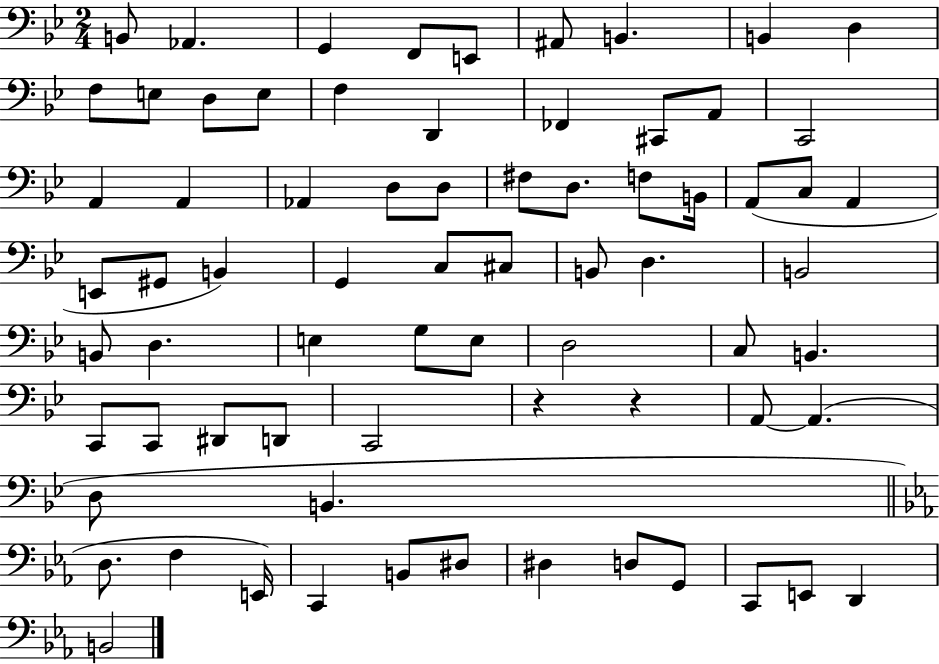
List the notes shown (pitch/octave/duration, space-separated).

B2/e Ab2/q. G2/q F2/e E2/e A#2/e B2/q. B2/q D3/q F3/e E3/e D3/e E3/e F3/q D2/q Fb2/q C#2/e A2/e C2/h A2/q A2/q Ab2/q D3/e D3/e F#3/e D3/e. F3/e B2/s A2/e C3/e A2/q E2/e G#2/e B2/q G2/q C3/e C#3/e B2/e D3/q. B2/h B2/e D3/q. E3/q G3/e E3/e D3/h C3/e B2/q. C2/e C2/e D#2/e D2/e C2/h R/q R/q A2/e A2/q. D3/e B2/q. D3/e. F3/q E2/s C2/q B2/e D#3/e D#3/q D3/e G2/e C2/e E2/e D2/q B2/h